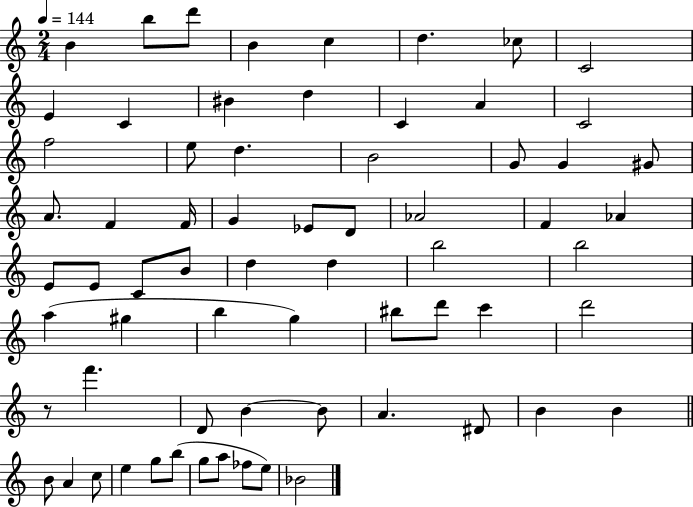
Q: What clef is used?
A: treble